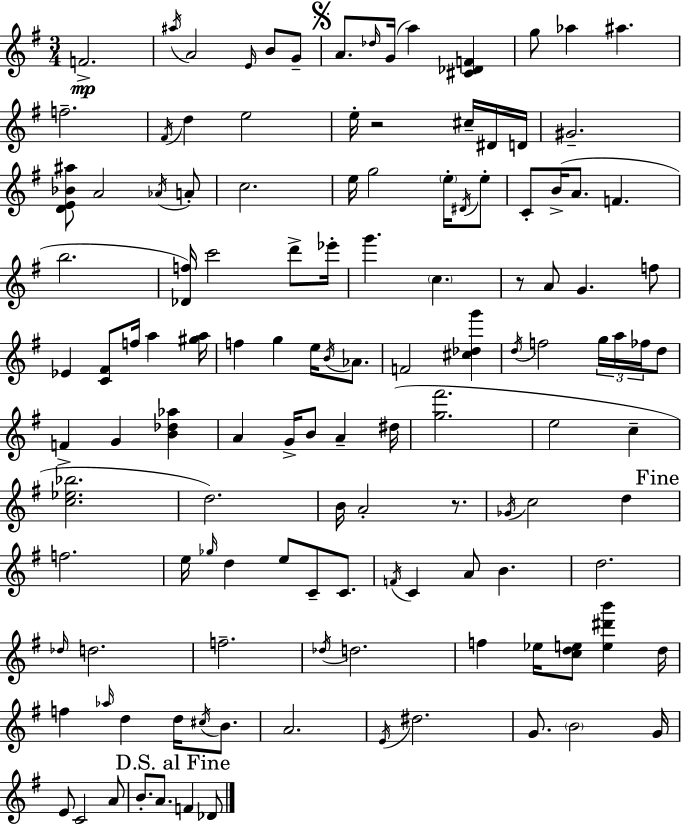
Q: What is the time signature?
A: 3/4